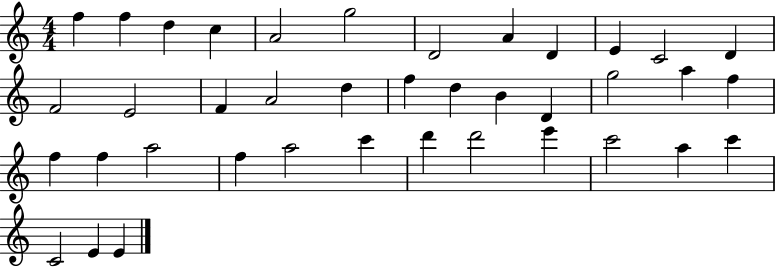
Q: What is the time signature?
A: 4/4